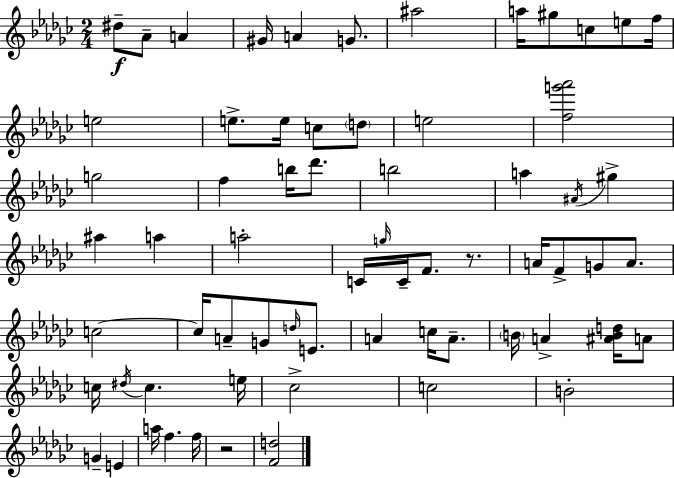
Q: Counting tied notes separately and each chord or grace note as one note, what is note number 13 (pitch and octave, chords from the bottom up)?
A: E5